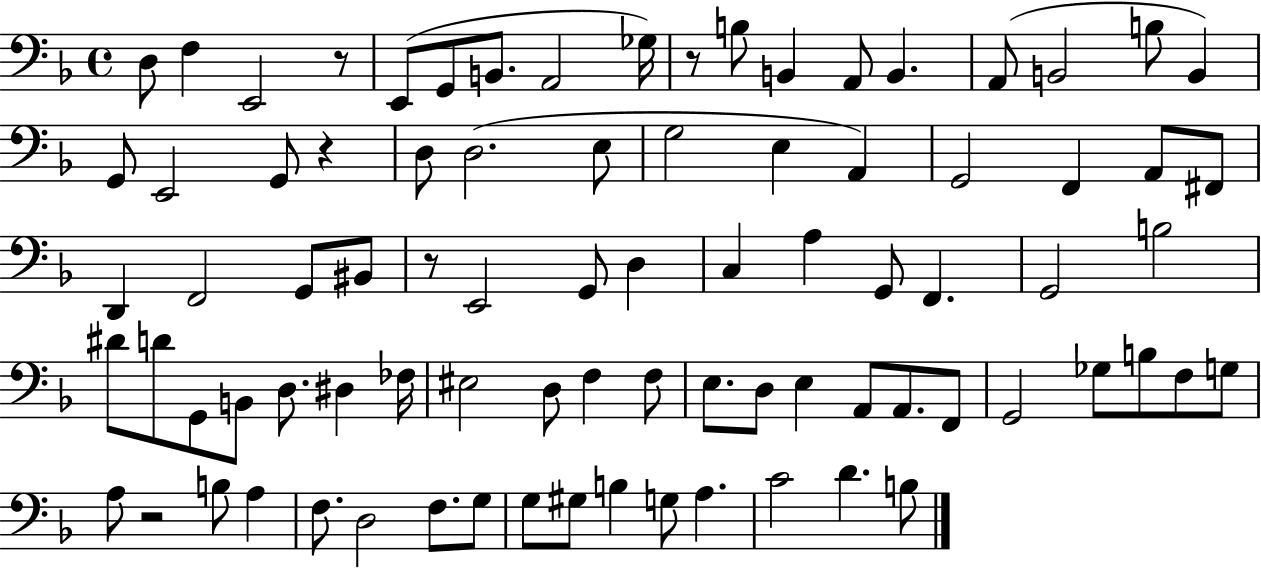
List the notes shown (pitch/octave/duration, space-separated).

D3/e F3/q E2/h R/e E2/e G2/e B2/e. A2/h Gb3/s R/e B3/e B2/q A2/e B2/q. A2/e B2/h B3/e B2/q G2/e E2/h G2/e R/q D3/e D3/h. E3/e G3/h E3/q A2/q G2/h F2/q A2/e F#2/e D2/q F2/h G2/e B#2/e R/e E2/h G2/e D3/q C3/q A3/q G2/e F2/q. G2/h B3/h D#4/e D4/e G2/e B2/e D3/e. D#3/q Fb3/s E#3/h D3/e F3/q F3/e E3/e. D3/e E3/q A2/e A2/e. F2/e G2/h Gb3/e B3/e F3/e G3/e A3/e R/h B3/e A3/q F3/e. D3/h F3/e. G3/e G3/e G#3/e B3/q G3/e A3/q. C4/h D4/q. B3/e